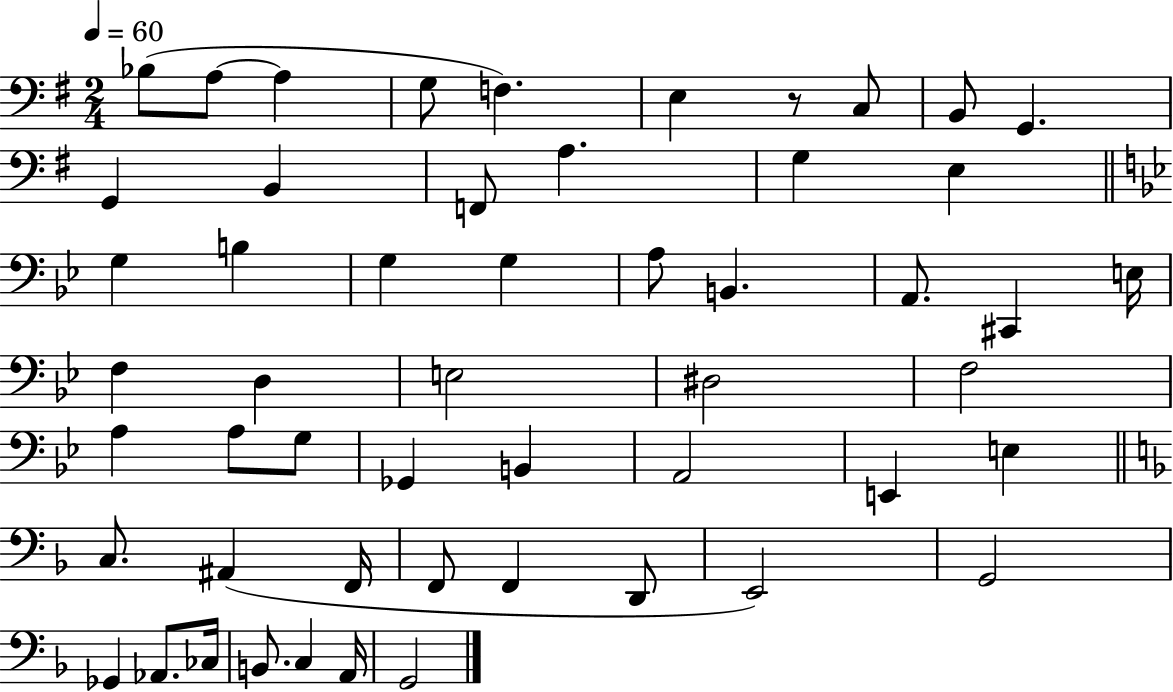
Bb3/e A3/e A3/q G3/e F3/q. E3/q R/e C3/e B2/e G2/q. G2/q B2/q F2/e A3/q. G3/q E3/q G3/q B3/q G3/q G3/q A3/e B2/q. A2/e. C#2/q E3/s F3/q D3/q E3/h D#3/h F3/h A3/q A3/e G3/e Gb2/q B2/q A2/h E2/q E3/q C3/e. A#2/q F2/s F2/e F2/q D2/e E2/h G2/h Gb2/q Ab2/e. Cb3/s B2/e. C3/q A2/s G2/h